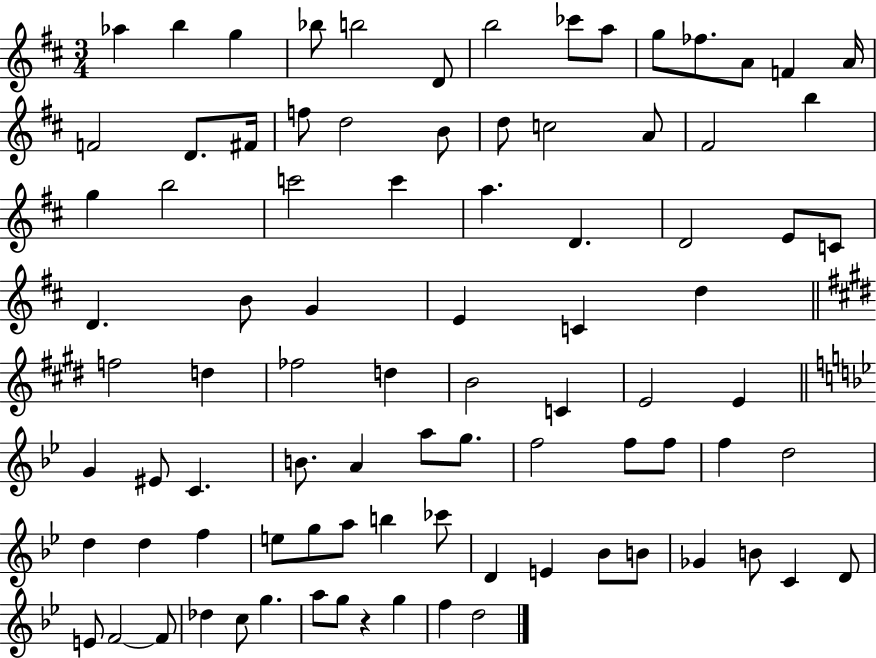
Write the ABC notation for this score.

X:1
T:
M:3/4
L:1/8
K:D
_a2 b2 g2 | _b =b4 D | b4 _c' a | g _f3/2 A =F2 A/2 |
=F4 D3/2 ^F/2 | =f d4 B | d =c4 A | F4 b2 |
g2 b4 | =c'4 =c'2 | a3 D3 | D4 E =C |
D3 B G2 | E2 =C2 d2 ||
K:E
=f4 =d2 | _f4 =d2 | B4 =C2 | E4 E2 ||
K:Bb
G2 ^E C3 | =B3/2 A2 a g3/2 | f4 f f | f2 d4 |
d2 d2 f2 | =e g a =b2 _c' | D2 =E2 B =B | _G2 =B C2 D |
=E F4- F | _d2 c g3 | a g z2 g2 | f2 d4 |]